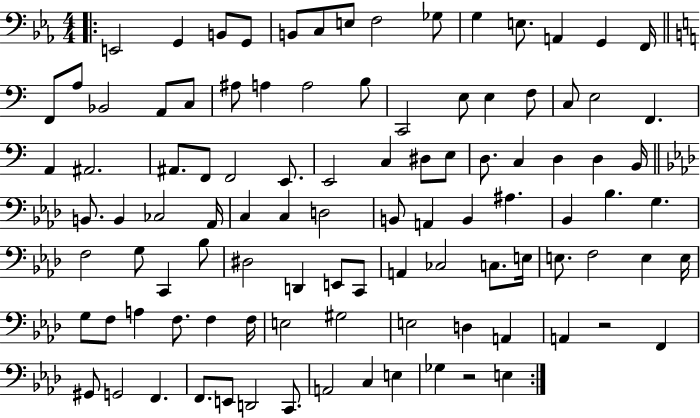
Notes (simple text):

E2/h G2/q B2/e G2/e B2/e C3/e E3/e F3/h Gb3/e G3/q E3/e. A2/q G2/q F2/s F2/e A3/e Bb2/h A2/e C3/e A#3/e A3/q A3/h B3/e C2/h E3/e E3/q F3/e C3/e E3/h F2/q. A2/q A#2/h. A#2/e. F2/e F2/h E2/e. E2/h C3/q D#3/e E3/e D3/e. C3/q D3/q D3/q B2/s B2/e. B2/q Cb3/h Ab2/s C3/q C3/q D3/h B2/e A2/q B2/q A#3/q. Bb2/q Bb3/q. G3/q. F3/h G3/e C2/q Bb3/e D#3/h D2/q E2/e C2/e A2/q Cb3/h C3/e. E3/s E3/e. F3/h E3/q E3/s G3/e F3/e A3/q F3/e. F3/q F3/s E3/h G#3/h E3/h D3/q A2/q A2/q R/h F2/q G#2/e G2/h F2/q. F2/e. E2/e D2/h C2/e. A2/h C3/q E3/q Gb3/q R/h E3/q